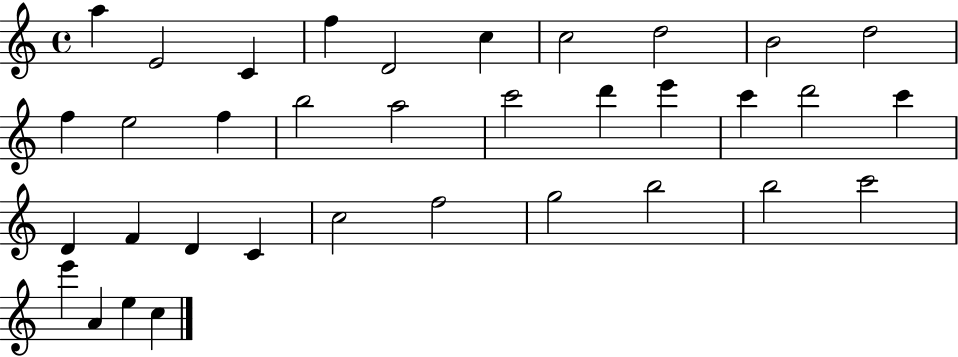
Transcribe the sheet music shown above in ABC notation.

X:1
T:
M:C
L:1/8
K:C
a2 E4 C2 | f2 D4 c2 | c4 d4 | B4 d4 |
f2 e4 f2 | b4 a4 | c'4 d'2 e'2 | c'2 d'4 c'2 |
D2 F2 D2 C2 | c4 f4 | g4 b4 | b4 c'4 |
e'2 A2 e2 c2 |]